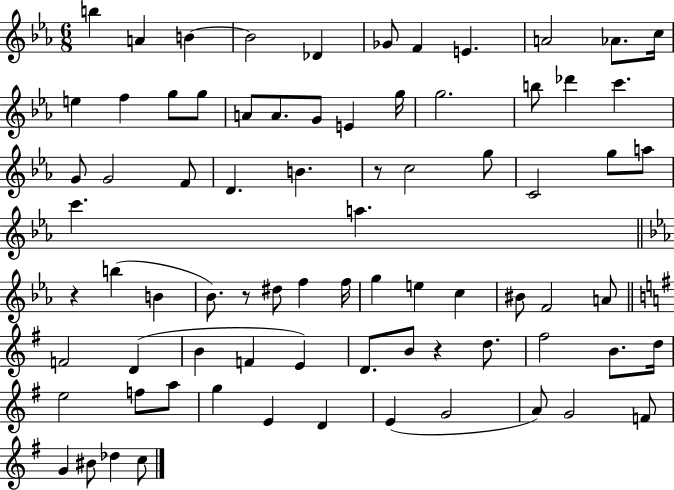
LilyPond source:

{
  \clef treble
  \numericTimeSignature
  \time 6/8
  \key ees \major
  b''4 a'4 b'4~ | b'2 des'4 | ges'8 f'4 e'4. | a'2 aes'8. c''16 | \break e''4 f''4 g''8 g''8 | a'8 a'8. g'8 e'4 g''16 | g''2. | b''8 des'''4 c'''4. | \break g'8 g'2 f'8 | d'4. b'4. | r8 c''2 g''8 | c'2 g''8 a''8 | \break c'''4. a''4. | \bar "||" \break \key ees \major r4 b''4( b'4 | bes'8.) r8 dis''8 f''4 f''16 | g''4 e''4 c''4 | bis'8 f'2 a'8 | \break \bar "||" \break \key g \major f'2 d'4( | b'4 f'4 e'4) | d'8. b'8 r4 d''8. | fis''2 b'8. d''16 | \break e''2 f''8 a''8 | g''4 e'4 d'4 | e'4( g'2 | a'8) g'2 f'8 | \break g'4 bis'8 des''4 c''8 | \bar "|."
}